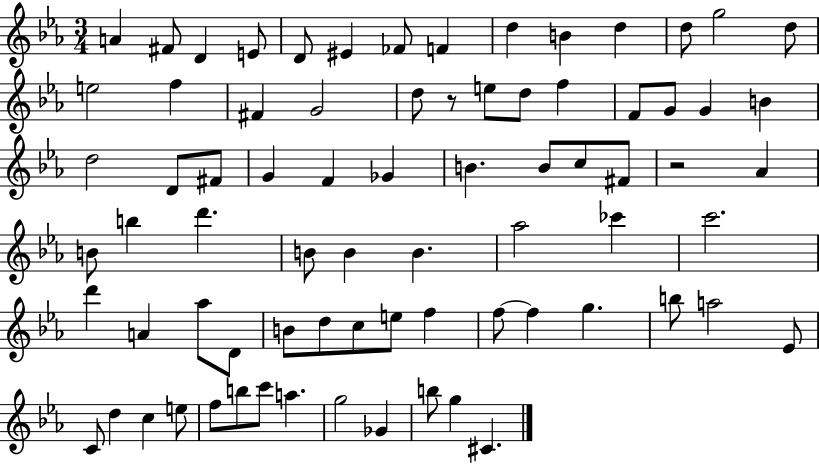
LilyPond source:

{
  \clef treble
  \numericTimeSignature
  \time 3/4
  \key ees \major
  a'4 fis'8 d'4 e'8 | d'8 eis'4 fes'8 f'4 | d''4 b'4 d''4 | d''8 g''2 d''8 | \break e''2 f''4 | fis'4 g'2 | d''8 r8 e''8 d''8 f''4 | f'8 g'8 g'4 b'4 | \break d''2 d'8 fis'8 | g'4 f'4 ges'4 | b'4. b'8 c''8 fis'8 | r2 aes'4 | \break b'8 b''4 d'''4. | b'8 b'4 b'4. | aes''2 ces'''4 | c'''2. | \break d'''4 a'4 aes''8 d'8 | b'8 d''8 c''8 e''8 f''4 | f''8~ f''4 g''4. | b''8 a''2 ees'8 | \break c'8 d''4 c''4 e''8 | f''8 b''8 c'''8 a''4. | g''2 ges'4 | b''8 g''4 cis'4. | \break \bar "|."
}